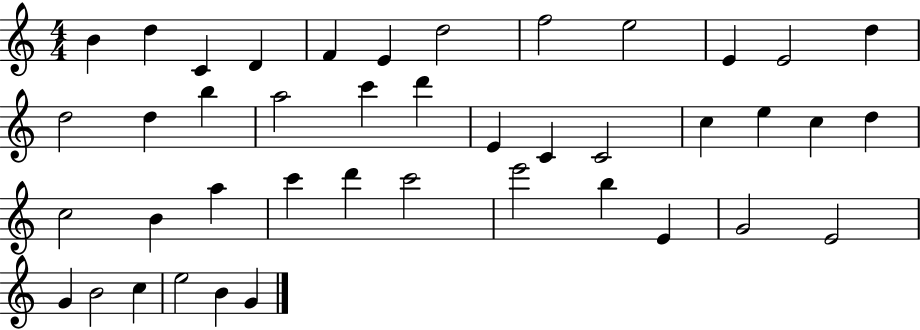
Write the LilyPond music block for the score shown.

{
  \clef treble
  \numericTimeSignature
  \time 4/4
  \key c \major
  b'4 d''4 c'4 d'4 | f'4 e'4 d''2 | f''2 e''2 | e'4 e'2 d''4 | \break d''2 d''4 b''4 | a''2 c'''4 d'''4 | e'4 c'4 c'2 | c''4 e''4 c''4 d''4 | \break c''2 b'4 a''4 | c'''4 d'''4 c'''2 | e'''2 b''4 e'4 | g'2 e'2 | \break g'4 b'2 c''4 | e''2 b'4 g'4 | \bar "|."
}